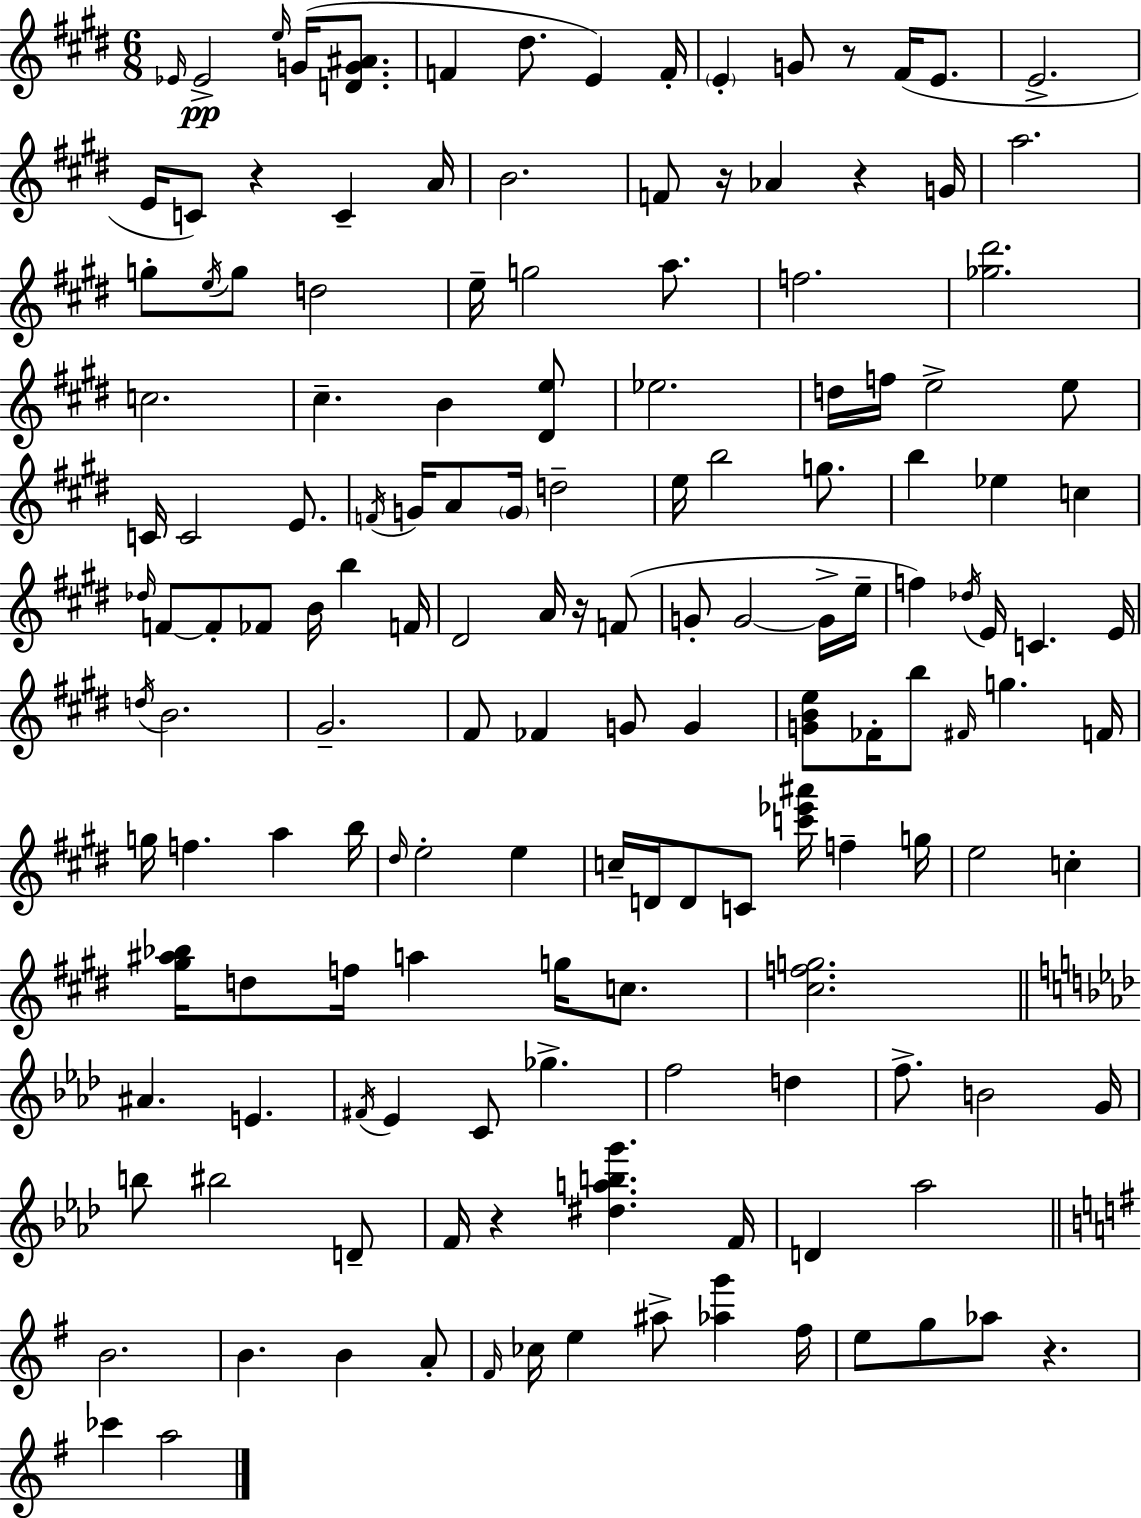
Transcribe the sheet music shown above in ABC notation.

X:1
T:
M:6/8
L:1/8
K:E
{_E/2} !pp!!accent!_E4 {=e/2} (=G/2 [=D=G^A]3/2 | =F2 d3/2 E2) .=F/2 | .E2 =G z (F/2 E3/2 | !accent!E6 |
E/2 =C) z2 !tenuto!=C2 A/2 | B6 | =F z/2 _A2 z2 =G/2 | a6 |
.=g {/e/2} =g =d4 | !tenuto!e/2 =g4 a3/2 | =f6 | [_gd']6 |
=c6 | !tenuto!c3 B2 [De] | _e6 | =d/2 =f/2 !accent!e4 e |
=C/2 =C4 E3/2 | {/=F/2} =G/2 A =G/2 !tenuto!=d4 | e/2 b4 =g3/2 | b2 _e2 =c2 |
{_d/2} =F- .=F _F B/2 b2 =F/2 | D4 A/2 z/2 (=F | .=G =G4- !accent!=G/2 !tenuto!e/2 | =f2) {/_d/2} E/2 =C3 E/2 |
{/=d/2} B6 | !tenuto!G6 | F _F2 =G =G2 | [=GBe] ._F/2 b {^F/2} =g3 =F/2 |
=g/2 =f3 a2 b/2 | {d/2} .e4 e2 | !tenuto!=c/2 =D/2 =D =C [=c'_e'^a']/2 !tenuto!=f2 =g/2 | e4 .=c2 |
[g^a_b]/2 =d =f/2 =a2 =g/2 =c3/2 | [c=f=g]6 ||
K:Ab
^A3 =E3 | {/^F/2} E2 C !accent!_g3 | f4 =d2 | !accent!f3/2 =B4 G/2 |
=b ^b4 !tenuto!=D | F/2 z2 [^d=a=bg']3 F/2 | =D2 a4 ||
K:Em
B6 | B3 B2 .A | {F/2} _c/2 e2 !accent!^a [_ag']2 f/2 | e g _a z3 |
_c'2 a4 |]